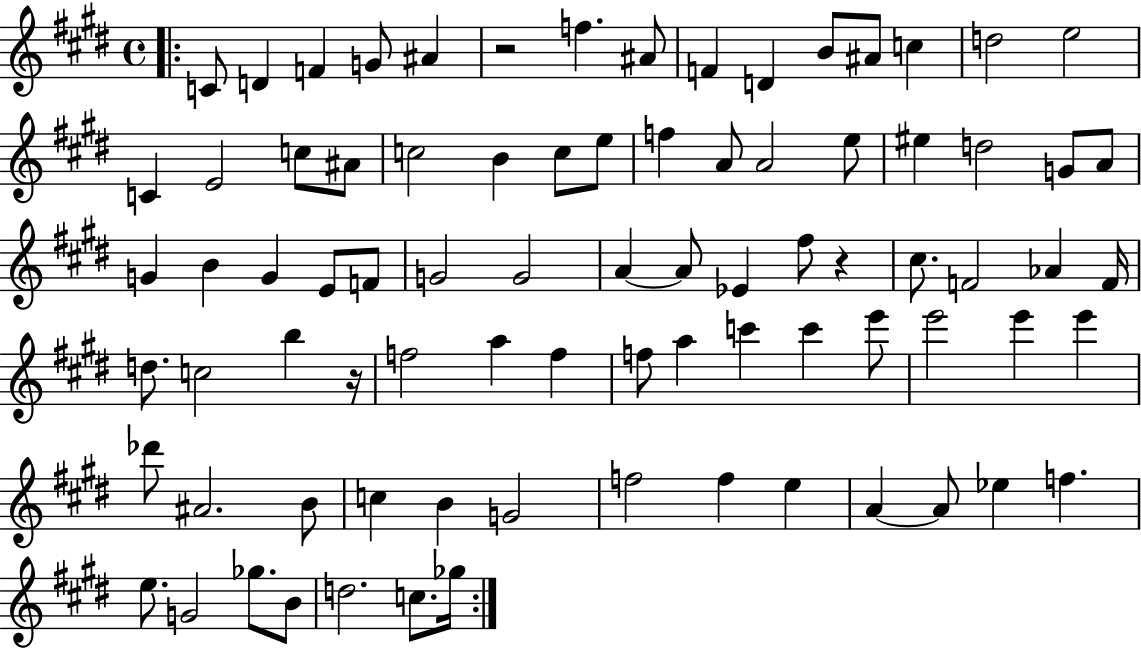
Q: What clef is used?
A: treble